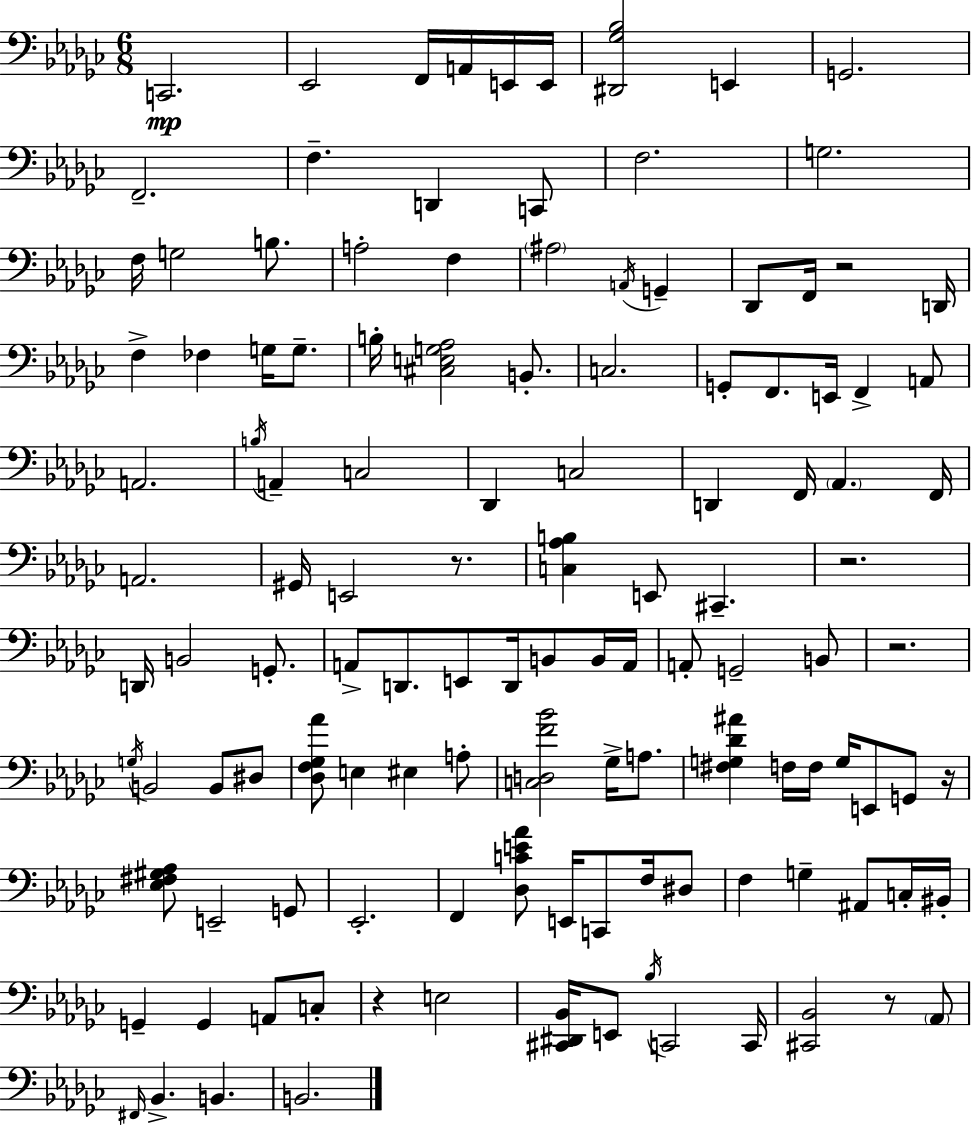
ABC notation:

X:1
T:
M:6/8
L:1/8
K:Ebm clef=bass
!mp!=C,,6 | E,,4 F,,/2 =A,,/2 =E,,/2 =E,,/2 | [^D,,G,B,]4 =E,,2 | =G,,6 |
!tenuto!F,,6 | !tenuto!F,3 =D,,2 =C,, | F,6 | =G,6 |
F,/2 =G,4 =B,3/2 | .=A,4 F,2 | ^A,4 {/=A,,/2} !tenuto!=G,,2 | D,, F,,/2 z4 =D,,/2 |
!accent!F,2 _F,2 =G,/2 !tenuto!=G,3/2 | .=B,/2 [^C,=E,=G,A,]4 .=B,,3/2 | =C,6 | .=G,, F,,3/2 =E,,/2 !accent!F,,2 =A,, |
=A,,6 | {/=B,/2} !tenuto!=A,,2 =C,4 | D,,2 =C,4 | =D,,2 F,,/2 A,,3 F,,/2 |
=A,,6 | ^G,,/2 =E,,4 z3/2 | [=C,A,=B,]2 =E,, !tenuto!^C,,3 | z6 |
=D,,/2 =B,,4 .=G,,3/2 | !accent!=A,, =D,,3/2 =E,, =D,,/2 =B,, =B,,/2 =A,,/2 | .=A,, !tenuto!=G,,4 =B,, | z6 |
{/=G,/2} =B,,4 =B,, ^D, | [D,F,G,A] =E,2 ^E,2 .=A, | [=C,=D,FB]4 !accent!G,/2 =A,3/2 | [^F,=G,D^A]2 =F,/2 =F,/2 =G,/2 =E,, =G,, z/2 |
[E,^F,^G,A,] !tenuto!=E,,4 =G,, | .E,,6 | F,,2 [D,=C=EA] =E,,/2 =C,, F,/2 ^D, | F,2 !tenuto!=G,2 ^A,, .=C,/2 .^B,,/2 |
!tenuto!=G,,2 =G,,2 =A,, .=C, | z2 =E,4 | [^C,,^D,,B,,]/2 =E,, {/B,/2} =C,,4 =C,,/2 | [^C,,B,,]4 z A,, |
{^F,,/2} !accent!B,,3 =B,,3 | =B,,6 |]